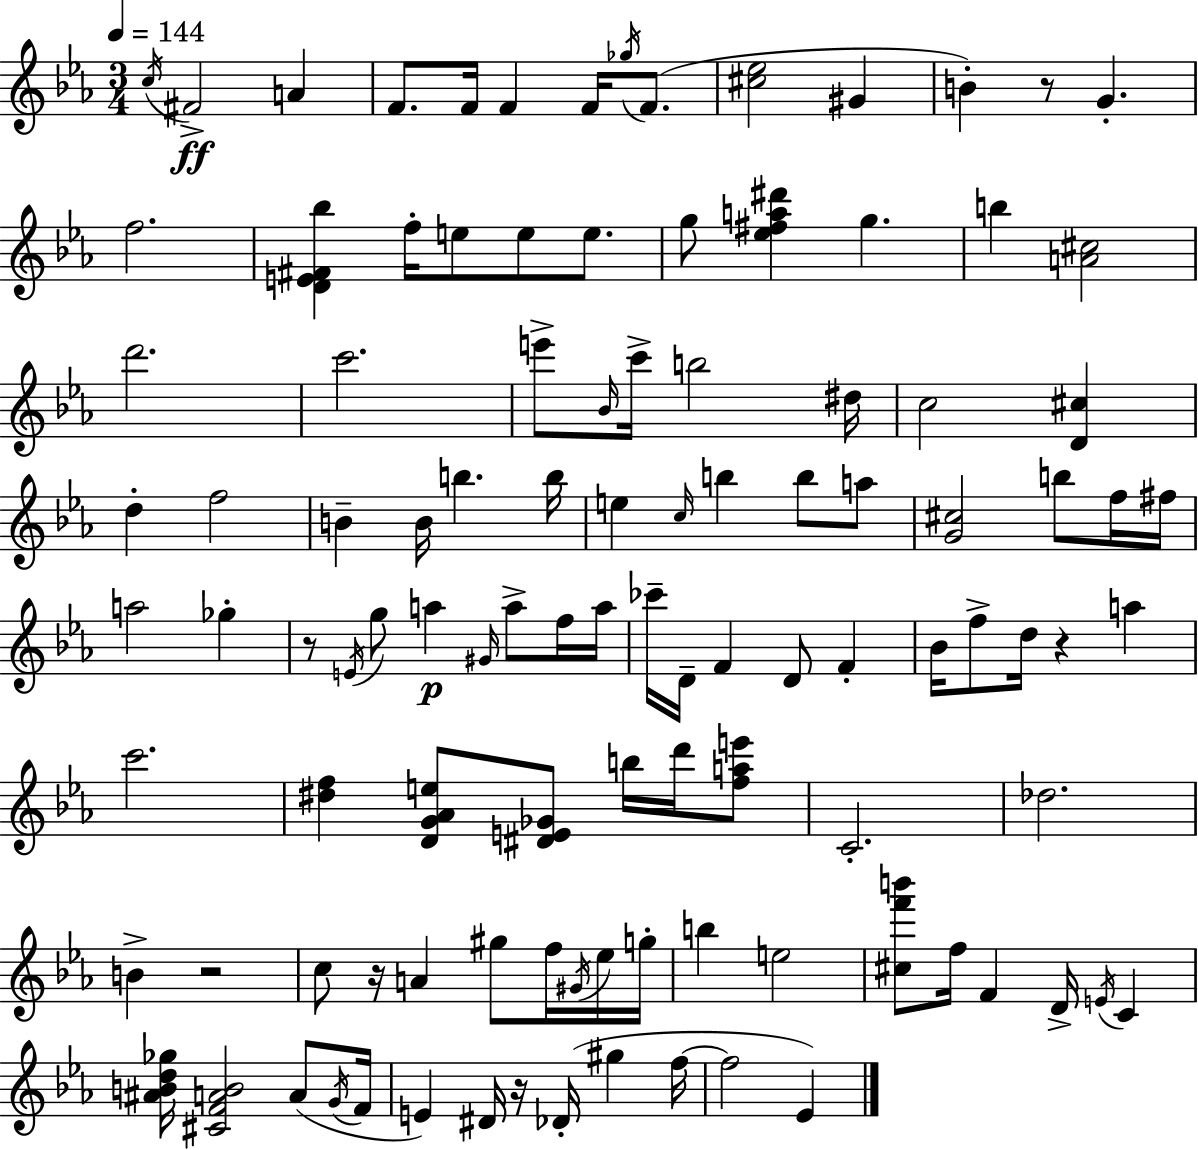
{C5/s} F#4/h A4/q F4/e. F4/s F4/q F4/s {Gb5/s} F4/e. [C#5,Eb5]/h G#4/q B4/q R/e G4/q. F5/h. [D4,E4,F#4,Bb5]/q F5/s E5/e E5/e E5/e. G5/e [Eb5,F#5,A5,D#6]/q G5/q. B5/q [A4,C#5]/h D6/h. C6/h. E6/e {Bb4/s} C6/s B5/h D#5/s C5/h [D4,C#5]/q D5/q F5/h B4/q B4/s B5/q. B5/s E5/q {C5/s} B5/q B5/e A5/e [G4,C#5]/h B5/e F5/s F#5/s A5/h Gb5/q R/e {E4/s} G5/e A5/q {G#4/s} A5/e F5/s A5/s Cb6/s D4/s F4/q D4/e F4/q Bb4/s F5/e D5/s R/q A5/q C6/h. [D#5,F5]/q [D4,G4,Ab4,E5]/e [D#4,E4,Gb4]/e B5/s D6/s [F5,A5,E6]/e C4/h. Db5/h. B4/q R/h C5/e R/s A4/q G#5/e F5/s {G#4/s} Eb5/s G5/s B5/q E5/h [C#5,F6,B6]/e F5/s F4/q D4/s {E4/s} C4/q [A#4,B4,D5,Gb5]/s [C#4,F4,A4,B4]/h A4/e {G4/s} F4/s E4/q D#4/s R/s Db4/s G#5/q F5/s F5/h Eb4/q